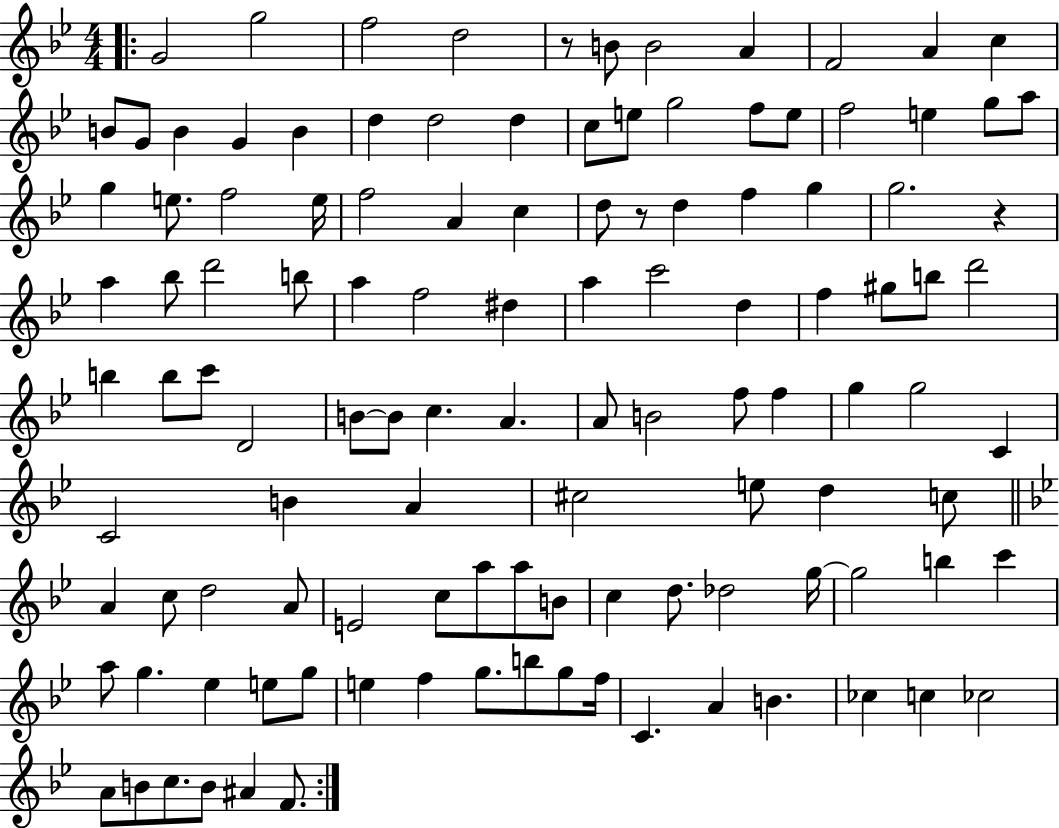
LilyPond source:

{
  \clef treble
  \numericTimeSignature
  \time 4/4
  \key bes \major
  \repeat volta 2 { \bar ".|:" g'2 g''2 | f''2 d''2 | r8 b'8 b'2 a'4 | f'2 a'4 c''4 | \break b'8 g'8 b'4 g'4 b'4 | d''4 d''2 d''4 | c''8 e''8 g''2 f''8 e''8 | f''2 e''4 g''8 a''8 | \break g''4 e''8. f''2 e''16 | f''2 a'4 c''4 | d''8 r8 d''4 f''4 g''4 | g''2. r4 | \break a''4 bes''8 d'''2 b''8 | a''4 f''2 dis''4 | a''4 c'''2 d''4 | f''4 gis''8 b''8 d'''2 | \break b''4 b''8 c'''8 d'2 | b'8~ b'8 c''4. a'4. | a'8 b'2 f''8 f''4 | g''4 g''2 c'4 | \break c'2 b'4 a'4 | cis''2 e''8 d''4 c''8 | \bar "||" \break \key bes \major a'4 c''8 d''2 a'8 | e'2 c''8 a''8 a''8 b'8 | c''4 d''8. des''2 g''16~ | g''2 b''4 c'''4 | \break a''8 g''4. ees''4 e''8 g''8 | e''4 f''4 g''8. b''8 g''8 f''16 | c'4. a'4 b'4. | ces''4 c''4 ces''2 | \break a'8 b'8 c''8. b'8 ais'4 f'8. | }
}